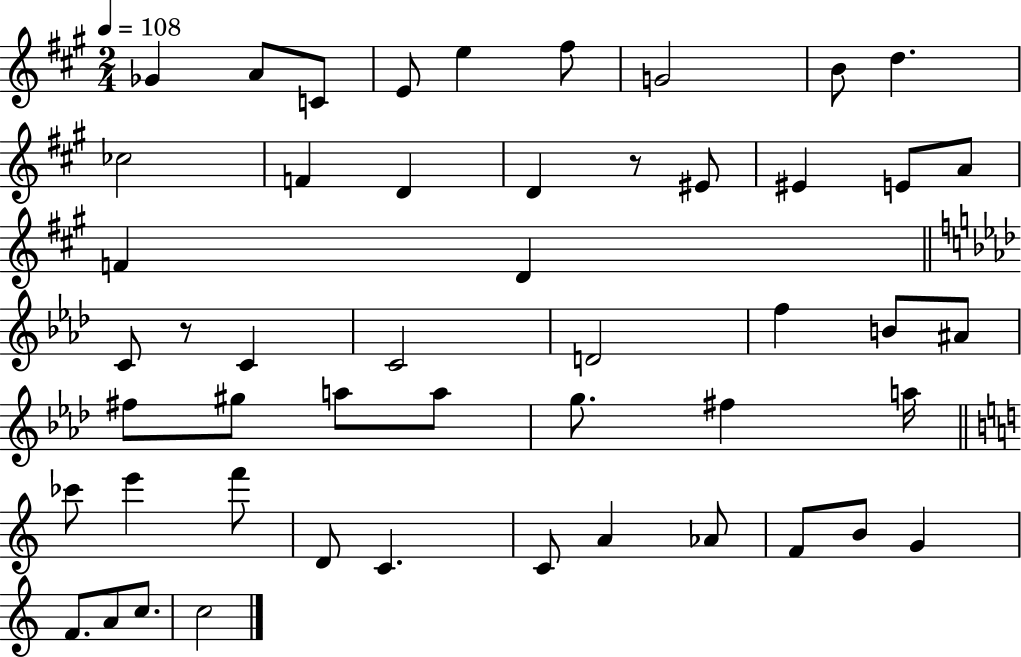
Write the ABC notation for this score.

X:1
T:
M:2/4
L:1/8
Q:1/4=108
K:A
_G2 A =C | E e2 f | =G4 | B d3 |
_c4 | =F2 D2 | D2 z ^E | ^E2 =E A |
=F2 D2 ||
K:Fm
C z C2 | C4 | =D4 | f2 =B ^A |
^f ^g =a =a | g3/2 ^f2 =a/2 ||
K:Am
_c' e'2 f' | D C3 | C A2 _A | F B G2 |
F3/2 A c3/2 | c4 |]